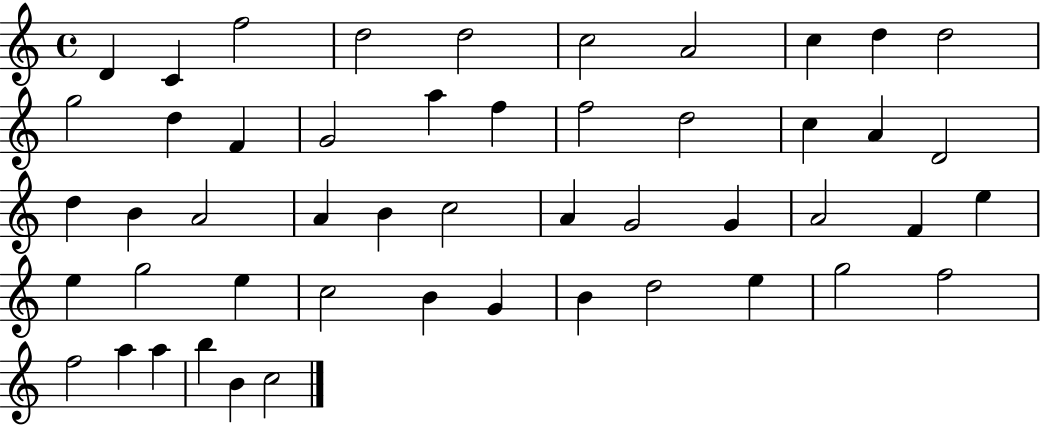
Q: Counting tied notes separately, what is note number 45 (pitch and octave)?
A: F5